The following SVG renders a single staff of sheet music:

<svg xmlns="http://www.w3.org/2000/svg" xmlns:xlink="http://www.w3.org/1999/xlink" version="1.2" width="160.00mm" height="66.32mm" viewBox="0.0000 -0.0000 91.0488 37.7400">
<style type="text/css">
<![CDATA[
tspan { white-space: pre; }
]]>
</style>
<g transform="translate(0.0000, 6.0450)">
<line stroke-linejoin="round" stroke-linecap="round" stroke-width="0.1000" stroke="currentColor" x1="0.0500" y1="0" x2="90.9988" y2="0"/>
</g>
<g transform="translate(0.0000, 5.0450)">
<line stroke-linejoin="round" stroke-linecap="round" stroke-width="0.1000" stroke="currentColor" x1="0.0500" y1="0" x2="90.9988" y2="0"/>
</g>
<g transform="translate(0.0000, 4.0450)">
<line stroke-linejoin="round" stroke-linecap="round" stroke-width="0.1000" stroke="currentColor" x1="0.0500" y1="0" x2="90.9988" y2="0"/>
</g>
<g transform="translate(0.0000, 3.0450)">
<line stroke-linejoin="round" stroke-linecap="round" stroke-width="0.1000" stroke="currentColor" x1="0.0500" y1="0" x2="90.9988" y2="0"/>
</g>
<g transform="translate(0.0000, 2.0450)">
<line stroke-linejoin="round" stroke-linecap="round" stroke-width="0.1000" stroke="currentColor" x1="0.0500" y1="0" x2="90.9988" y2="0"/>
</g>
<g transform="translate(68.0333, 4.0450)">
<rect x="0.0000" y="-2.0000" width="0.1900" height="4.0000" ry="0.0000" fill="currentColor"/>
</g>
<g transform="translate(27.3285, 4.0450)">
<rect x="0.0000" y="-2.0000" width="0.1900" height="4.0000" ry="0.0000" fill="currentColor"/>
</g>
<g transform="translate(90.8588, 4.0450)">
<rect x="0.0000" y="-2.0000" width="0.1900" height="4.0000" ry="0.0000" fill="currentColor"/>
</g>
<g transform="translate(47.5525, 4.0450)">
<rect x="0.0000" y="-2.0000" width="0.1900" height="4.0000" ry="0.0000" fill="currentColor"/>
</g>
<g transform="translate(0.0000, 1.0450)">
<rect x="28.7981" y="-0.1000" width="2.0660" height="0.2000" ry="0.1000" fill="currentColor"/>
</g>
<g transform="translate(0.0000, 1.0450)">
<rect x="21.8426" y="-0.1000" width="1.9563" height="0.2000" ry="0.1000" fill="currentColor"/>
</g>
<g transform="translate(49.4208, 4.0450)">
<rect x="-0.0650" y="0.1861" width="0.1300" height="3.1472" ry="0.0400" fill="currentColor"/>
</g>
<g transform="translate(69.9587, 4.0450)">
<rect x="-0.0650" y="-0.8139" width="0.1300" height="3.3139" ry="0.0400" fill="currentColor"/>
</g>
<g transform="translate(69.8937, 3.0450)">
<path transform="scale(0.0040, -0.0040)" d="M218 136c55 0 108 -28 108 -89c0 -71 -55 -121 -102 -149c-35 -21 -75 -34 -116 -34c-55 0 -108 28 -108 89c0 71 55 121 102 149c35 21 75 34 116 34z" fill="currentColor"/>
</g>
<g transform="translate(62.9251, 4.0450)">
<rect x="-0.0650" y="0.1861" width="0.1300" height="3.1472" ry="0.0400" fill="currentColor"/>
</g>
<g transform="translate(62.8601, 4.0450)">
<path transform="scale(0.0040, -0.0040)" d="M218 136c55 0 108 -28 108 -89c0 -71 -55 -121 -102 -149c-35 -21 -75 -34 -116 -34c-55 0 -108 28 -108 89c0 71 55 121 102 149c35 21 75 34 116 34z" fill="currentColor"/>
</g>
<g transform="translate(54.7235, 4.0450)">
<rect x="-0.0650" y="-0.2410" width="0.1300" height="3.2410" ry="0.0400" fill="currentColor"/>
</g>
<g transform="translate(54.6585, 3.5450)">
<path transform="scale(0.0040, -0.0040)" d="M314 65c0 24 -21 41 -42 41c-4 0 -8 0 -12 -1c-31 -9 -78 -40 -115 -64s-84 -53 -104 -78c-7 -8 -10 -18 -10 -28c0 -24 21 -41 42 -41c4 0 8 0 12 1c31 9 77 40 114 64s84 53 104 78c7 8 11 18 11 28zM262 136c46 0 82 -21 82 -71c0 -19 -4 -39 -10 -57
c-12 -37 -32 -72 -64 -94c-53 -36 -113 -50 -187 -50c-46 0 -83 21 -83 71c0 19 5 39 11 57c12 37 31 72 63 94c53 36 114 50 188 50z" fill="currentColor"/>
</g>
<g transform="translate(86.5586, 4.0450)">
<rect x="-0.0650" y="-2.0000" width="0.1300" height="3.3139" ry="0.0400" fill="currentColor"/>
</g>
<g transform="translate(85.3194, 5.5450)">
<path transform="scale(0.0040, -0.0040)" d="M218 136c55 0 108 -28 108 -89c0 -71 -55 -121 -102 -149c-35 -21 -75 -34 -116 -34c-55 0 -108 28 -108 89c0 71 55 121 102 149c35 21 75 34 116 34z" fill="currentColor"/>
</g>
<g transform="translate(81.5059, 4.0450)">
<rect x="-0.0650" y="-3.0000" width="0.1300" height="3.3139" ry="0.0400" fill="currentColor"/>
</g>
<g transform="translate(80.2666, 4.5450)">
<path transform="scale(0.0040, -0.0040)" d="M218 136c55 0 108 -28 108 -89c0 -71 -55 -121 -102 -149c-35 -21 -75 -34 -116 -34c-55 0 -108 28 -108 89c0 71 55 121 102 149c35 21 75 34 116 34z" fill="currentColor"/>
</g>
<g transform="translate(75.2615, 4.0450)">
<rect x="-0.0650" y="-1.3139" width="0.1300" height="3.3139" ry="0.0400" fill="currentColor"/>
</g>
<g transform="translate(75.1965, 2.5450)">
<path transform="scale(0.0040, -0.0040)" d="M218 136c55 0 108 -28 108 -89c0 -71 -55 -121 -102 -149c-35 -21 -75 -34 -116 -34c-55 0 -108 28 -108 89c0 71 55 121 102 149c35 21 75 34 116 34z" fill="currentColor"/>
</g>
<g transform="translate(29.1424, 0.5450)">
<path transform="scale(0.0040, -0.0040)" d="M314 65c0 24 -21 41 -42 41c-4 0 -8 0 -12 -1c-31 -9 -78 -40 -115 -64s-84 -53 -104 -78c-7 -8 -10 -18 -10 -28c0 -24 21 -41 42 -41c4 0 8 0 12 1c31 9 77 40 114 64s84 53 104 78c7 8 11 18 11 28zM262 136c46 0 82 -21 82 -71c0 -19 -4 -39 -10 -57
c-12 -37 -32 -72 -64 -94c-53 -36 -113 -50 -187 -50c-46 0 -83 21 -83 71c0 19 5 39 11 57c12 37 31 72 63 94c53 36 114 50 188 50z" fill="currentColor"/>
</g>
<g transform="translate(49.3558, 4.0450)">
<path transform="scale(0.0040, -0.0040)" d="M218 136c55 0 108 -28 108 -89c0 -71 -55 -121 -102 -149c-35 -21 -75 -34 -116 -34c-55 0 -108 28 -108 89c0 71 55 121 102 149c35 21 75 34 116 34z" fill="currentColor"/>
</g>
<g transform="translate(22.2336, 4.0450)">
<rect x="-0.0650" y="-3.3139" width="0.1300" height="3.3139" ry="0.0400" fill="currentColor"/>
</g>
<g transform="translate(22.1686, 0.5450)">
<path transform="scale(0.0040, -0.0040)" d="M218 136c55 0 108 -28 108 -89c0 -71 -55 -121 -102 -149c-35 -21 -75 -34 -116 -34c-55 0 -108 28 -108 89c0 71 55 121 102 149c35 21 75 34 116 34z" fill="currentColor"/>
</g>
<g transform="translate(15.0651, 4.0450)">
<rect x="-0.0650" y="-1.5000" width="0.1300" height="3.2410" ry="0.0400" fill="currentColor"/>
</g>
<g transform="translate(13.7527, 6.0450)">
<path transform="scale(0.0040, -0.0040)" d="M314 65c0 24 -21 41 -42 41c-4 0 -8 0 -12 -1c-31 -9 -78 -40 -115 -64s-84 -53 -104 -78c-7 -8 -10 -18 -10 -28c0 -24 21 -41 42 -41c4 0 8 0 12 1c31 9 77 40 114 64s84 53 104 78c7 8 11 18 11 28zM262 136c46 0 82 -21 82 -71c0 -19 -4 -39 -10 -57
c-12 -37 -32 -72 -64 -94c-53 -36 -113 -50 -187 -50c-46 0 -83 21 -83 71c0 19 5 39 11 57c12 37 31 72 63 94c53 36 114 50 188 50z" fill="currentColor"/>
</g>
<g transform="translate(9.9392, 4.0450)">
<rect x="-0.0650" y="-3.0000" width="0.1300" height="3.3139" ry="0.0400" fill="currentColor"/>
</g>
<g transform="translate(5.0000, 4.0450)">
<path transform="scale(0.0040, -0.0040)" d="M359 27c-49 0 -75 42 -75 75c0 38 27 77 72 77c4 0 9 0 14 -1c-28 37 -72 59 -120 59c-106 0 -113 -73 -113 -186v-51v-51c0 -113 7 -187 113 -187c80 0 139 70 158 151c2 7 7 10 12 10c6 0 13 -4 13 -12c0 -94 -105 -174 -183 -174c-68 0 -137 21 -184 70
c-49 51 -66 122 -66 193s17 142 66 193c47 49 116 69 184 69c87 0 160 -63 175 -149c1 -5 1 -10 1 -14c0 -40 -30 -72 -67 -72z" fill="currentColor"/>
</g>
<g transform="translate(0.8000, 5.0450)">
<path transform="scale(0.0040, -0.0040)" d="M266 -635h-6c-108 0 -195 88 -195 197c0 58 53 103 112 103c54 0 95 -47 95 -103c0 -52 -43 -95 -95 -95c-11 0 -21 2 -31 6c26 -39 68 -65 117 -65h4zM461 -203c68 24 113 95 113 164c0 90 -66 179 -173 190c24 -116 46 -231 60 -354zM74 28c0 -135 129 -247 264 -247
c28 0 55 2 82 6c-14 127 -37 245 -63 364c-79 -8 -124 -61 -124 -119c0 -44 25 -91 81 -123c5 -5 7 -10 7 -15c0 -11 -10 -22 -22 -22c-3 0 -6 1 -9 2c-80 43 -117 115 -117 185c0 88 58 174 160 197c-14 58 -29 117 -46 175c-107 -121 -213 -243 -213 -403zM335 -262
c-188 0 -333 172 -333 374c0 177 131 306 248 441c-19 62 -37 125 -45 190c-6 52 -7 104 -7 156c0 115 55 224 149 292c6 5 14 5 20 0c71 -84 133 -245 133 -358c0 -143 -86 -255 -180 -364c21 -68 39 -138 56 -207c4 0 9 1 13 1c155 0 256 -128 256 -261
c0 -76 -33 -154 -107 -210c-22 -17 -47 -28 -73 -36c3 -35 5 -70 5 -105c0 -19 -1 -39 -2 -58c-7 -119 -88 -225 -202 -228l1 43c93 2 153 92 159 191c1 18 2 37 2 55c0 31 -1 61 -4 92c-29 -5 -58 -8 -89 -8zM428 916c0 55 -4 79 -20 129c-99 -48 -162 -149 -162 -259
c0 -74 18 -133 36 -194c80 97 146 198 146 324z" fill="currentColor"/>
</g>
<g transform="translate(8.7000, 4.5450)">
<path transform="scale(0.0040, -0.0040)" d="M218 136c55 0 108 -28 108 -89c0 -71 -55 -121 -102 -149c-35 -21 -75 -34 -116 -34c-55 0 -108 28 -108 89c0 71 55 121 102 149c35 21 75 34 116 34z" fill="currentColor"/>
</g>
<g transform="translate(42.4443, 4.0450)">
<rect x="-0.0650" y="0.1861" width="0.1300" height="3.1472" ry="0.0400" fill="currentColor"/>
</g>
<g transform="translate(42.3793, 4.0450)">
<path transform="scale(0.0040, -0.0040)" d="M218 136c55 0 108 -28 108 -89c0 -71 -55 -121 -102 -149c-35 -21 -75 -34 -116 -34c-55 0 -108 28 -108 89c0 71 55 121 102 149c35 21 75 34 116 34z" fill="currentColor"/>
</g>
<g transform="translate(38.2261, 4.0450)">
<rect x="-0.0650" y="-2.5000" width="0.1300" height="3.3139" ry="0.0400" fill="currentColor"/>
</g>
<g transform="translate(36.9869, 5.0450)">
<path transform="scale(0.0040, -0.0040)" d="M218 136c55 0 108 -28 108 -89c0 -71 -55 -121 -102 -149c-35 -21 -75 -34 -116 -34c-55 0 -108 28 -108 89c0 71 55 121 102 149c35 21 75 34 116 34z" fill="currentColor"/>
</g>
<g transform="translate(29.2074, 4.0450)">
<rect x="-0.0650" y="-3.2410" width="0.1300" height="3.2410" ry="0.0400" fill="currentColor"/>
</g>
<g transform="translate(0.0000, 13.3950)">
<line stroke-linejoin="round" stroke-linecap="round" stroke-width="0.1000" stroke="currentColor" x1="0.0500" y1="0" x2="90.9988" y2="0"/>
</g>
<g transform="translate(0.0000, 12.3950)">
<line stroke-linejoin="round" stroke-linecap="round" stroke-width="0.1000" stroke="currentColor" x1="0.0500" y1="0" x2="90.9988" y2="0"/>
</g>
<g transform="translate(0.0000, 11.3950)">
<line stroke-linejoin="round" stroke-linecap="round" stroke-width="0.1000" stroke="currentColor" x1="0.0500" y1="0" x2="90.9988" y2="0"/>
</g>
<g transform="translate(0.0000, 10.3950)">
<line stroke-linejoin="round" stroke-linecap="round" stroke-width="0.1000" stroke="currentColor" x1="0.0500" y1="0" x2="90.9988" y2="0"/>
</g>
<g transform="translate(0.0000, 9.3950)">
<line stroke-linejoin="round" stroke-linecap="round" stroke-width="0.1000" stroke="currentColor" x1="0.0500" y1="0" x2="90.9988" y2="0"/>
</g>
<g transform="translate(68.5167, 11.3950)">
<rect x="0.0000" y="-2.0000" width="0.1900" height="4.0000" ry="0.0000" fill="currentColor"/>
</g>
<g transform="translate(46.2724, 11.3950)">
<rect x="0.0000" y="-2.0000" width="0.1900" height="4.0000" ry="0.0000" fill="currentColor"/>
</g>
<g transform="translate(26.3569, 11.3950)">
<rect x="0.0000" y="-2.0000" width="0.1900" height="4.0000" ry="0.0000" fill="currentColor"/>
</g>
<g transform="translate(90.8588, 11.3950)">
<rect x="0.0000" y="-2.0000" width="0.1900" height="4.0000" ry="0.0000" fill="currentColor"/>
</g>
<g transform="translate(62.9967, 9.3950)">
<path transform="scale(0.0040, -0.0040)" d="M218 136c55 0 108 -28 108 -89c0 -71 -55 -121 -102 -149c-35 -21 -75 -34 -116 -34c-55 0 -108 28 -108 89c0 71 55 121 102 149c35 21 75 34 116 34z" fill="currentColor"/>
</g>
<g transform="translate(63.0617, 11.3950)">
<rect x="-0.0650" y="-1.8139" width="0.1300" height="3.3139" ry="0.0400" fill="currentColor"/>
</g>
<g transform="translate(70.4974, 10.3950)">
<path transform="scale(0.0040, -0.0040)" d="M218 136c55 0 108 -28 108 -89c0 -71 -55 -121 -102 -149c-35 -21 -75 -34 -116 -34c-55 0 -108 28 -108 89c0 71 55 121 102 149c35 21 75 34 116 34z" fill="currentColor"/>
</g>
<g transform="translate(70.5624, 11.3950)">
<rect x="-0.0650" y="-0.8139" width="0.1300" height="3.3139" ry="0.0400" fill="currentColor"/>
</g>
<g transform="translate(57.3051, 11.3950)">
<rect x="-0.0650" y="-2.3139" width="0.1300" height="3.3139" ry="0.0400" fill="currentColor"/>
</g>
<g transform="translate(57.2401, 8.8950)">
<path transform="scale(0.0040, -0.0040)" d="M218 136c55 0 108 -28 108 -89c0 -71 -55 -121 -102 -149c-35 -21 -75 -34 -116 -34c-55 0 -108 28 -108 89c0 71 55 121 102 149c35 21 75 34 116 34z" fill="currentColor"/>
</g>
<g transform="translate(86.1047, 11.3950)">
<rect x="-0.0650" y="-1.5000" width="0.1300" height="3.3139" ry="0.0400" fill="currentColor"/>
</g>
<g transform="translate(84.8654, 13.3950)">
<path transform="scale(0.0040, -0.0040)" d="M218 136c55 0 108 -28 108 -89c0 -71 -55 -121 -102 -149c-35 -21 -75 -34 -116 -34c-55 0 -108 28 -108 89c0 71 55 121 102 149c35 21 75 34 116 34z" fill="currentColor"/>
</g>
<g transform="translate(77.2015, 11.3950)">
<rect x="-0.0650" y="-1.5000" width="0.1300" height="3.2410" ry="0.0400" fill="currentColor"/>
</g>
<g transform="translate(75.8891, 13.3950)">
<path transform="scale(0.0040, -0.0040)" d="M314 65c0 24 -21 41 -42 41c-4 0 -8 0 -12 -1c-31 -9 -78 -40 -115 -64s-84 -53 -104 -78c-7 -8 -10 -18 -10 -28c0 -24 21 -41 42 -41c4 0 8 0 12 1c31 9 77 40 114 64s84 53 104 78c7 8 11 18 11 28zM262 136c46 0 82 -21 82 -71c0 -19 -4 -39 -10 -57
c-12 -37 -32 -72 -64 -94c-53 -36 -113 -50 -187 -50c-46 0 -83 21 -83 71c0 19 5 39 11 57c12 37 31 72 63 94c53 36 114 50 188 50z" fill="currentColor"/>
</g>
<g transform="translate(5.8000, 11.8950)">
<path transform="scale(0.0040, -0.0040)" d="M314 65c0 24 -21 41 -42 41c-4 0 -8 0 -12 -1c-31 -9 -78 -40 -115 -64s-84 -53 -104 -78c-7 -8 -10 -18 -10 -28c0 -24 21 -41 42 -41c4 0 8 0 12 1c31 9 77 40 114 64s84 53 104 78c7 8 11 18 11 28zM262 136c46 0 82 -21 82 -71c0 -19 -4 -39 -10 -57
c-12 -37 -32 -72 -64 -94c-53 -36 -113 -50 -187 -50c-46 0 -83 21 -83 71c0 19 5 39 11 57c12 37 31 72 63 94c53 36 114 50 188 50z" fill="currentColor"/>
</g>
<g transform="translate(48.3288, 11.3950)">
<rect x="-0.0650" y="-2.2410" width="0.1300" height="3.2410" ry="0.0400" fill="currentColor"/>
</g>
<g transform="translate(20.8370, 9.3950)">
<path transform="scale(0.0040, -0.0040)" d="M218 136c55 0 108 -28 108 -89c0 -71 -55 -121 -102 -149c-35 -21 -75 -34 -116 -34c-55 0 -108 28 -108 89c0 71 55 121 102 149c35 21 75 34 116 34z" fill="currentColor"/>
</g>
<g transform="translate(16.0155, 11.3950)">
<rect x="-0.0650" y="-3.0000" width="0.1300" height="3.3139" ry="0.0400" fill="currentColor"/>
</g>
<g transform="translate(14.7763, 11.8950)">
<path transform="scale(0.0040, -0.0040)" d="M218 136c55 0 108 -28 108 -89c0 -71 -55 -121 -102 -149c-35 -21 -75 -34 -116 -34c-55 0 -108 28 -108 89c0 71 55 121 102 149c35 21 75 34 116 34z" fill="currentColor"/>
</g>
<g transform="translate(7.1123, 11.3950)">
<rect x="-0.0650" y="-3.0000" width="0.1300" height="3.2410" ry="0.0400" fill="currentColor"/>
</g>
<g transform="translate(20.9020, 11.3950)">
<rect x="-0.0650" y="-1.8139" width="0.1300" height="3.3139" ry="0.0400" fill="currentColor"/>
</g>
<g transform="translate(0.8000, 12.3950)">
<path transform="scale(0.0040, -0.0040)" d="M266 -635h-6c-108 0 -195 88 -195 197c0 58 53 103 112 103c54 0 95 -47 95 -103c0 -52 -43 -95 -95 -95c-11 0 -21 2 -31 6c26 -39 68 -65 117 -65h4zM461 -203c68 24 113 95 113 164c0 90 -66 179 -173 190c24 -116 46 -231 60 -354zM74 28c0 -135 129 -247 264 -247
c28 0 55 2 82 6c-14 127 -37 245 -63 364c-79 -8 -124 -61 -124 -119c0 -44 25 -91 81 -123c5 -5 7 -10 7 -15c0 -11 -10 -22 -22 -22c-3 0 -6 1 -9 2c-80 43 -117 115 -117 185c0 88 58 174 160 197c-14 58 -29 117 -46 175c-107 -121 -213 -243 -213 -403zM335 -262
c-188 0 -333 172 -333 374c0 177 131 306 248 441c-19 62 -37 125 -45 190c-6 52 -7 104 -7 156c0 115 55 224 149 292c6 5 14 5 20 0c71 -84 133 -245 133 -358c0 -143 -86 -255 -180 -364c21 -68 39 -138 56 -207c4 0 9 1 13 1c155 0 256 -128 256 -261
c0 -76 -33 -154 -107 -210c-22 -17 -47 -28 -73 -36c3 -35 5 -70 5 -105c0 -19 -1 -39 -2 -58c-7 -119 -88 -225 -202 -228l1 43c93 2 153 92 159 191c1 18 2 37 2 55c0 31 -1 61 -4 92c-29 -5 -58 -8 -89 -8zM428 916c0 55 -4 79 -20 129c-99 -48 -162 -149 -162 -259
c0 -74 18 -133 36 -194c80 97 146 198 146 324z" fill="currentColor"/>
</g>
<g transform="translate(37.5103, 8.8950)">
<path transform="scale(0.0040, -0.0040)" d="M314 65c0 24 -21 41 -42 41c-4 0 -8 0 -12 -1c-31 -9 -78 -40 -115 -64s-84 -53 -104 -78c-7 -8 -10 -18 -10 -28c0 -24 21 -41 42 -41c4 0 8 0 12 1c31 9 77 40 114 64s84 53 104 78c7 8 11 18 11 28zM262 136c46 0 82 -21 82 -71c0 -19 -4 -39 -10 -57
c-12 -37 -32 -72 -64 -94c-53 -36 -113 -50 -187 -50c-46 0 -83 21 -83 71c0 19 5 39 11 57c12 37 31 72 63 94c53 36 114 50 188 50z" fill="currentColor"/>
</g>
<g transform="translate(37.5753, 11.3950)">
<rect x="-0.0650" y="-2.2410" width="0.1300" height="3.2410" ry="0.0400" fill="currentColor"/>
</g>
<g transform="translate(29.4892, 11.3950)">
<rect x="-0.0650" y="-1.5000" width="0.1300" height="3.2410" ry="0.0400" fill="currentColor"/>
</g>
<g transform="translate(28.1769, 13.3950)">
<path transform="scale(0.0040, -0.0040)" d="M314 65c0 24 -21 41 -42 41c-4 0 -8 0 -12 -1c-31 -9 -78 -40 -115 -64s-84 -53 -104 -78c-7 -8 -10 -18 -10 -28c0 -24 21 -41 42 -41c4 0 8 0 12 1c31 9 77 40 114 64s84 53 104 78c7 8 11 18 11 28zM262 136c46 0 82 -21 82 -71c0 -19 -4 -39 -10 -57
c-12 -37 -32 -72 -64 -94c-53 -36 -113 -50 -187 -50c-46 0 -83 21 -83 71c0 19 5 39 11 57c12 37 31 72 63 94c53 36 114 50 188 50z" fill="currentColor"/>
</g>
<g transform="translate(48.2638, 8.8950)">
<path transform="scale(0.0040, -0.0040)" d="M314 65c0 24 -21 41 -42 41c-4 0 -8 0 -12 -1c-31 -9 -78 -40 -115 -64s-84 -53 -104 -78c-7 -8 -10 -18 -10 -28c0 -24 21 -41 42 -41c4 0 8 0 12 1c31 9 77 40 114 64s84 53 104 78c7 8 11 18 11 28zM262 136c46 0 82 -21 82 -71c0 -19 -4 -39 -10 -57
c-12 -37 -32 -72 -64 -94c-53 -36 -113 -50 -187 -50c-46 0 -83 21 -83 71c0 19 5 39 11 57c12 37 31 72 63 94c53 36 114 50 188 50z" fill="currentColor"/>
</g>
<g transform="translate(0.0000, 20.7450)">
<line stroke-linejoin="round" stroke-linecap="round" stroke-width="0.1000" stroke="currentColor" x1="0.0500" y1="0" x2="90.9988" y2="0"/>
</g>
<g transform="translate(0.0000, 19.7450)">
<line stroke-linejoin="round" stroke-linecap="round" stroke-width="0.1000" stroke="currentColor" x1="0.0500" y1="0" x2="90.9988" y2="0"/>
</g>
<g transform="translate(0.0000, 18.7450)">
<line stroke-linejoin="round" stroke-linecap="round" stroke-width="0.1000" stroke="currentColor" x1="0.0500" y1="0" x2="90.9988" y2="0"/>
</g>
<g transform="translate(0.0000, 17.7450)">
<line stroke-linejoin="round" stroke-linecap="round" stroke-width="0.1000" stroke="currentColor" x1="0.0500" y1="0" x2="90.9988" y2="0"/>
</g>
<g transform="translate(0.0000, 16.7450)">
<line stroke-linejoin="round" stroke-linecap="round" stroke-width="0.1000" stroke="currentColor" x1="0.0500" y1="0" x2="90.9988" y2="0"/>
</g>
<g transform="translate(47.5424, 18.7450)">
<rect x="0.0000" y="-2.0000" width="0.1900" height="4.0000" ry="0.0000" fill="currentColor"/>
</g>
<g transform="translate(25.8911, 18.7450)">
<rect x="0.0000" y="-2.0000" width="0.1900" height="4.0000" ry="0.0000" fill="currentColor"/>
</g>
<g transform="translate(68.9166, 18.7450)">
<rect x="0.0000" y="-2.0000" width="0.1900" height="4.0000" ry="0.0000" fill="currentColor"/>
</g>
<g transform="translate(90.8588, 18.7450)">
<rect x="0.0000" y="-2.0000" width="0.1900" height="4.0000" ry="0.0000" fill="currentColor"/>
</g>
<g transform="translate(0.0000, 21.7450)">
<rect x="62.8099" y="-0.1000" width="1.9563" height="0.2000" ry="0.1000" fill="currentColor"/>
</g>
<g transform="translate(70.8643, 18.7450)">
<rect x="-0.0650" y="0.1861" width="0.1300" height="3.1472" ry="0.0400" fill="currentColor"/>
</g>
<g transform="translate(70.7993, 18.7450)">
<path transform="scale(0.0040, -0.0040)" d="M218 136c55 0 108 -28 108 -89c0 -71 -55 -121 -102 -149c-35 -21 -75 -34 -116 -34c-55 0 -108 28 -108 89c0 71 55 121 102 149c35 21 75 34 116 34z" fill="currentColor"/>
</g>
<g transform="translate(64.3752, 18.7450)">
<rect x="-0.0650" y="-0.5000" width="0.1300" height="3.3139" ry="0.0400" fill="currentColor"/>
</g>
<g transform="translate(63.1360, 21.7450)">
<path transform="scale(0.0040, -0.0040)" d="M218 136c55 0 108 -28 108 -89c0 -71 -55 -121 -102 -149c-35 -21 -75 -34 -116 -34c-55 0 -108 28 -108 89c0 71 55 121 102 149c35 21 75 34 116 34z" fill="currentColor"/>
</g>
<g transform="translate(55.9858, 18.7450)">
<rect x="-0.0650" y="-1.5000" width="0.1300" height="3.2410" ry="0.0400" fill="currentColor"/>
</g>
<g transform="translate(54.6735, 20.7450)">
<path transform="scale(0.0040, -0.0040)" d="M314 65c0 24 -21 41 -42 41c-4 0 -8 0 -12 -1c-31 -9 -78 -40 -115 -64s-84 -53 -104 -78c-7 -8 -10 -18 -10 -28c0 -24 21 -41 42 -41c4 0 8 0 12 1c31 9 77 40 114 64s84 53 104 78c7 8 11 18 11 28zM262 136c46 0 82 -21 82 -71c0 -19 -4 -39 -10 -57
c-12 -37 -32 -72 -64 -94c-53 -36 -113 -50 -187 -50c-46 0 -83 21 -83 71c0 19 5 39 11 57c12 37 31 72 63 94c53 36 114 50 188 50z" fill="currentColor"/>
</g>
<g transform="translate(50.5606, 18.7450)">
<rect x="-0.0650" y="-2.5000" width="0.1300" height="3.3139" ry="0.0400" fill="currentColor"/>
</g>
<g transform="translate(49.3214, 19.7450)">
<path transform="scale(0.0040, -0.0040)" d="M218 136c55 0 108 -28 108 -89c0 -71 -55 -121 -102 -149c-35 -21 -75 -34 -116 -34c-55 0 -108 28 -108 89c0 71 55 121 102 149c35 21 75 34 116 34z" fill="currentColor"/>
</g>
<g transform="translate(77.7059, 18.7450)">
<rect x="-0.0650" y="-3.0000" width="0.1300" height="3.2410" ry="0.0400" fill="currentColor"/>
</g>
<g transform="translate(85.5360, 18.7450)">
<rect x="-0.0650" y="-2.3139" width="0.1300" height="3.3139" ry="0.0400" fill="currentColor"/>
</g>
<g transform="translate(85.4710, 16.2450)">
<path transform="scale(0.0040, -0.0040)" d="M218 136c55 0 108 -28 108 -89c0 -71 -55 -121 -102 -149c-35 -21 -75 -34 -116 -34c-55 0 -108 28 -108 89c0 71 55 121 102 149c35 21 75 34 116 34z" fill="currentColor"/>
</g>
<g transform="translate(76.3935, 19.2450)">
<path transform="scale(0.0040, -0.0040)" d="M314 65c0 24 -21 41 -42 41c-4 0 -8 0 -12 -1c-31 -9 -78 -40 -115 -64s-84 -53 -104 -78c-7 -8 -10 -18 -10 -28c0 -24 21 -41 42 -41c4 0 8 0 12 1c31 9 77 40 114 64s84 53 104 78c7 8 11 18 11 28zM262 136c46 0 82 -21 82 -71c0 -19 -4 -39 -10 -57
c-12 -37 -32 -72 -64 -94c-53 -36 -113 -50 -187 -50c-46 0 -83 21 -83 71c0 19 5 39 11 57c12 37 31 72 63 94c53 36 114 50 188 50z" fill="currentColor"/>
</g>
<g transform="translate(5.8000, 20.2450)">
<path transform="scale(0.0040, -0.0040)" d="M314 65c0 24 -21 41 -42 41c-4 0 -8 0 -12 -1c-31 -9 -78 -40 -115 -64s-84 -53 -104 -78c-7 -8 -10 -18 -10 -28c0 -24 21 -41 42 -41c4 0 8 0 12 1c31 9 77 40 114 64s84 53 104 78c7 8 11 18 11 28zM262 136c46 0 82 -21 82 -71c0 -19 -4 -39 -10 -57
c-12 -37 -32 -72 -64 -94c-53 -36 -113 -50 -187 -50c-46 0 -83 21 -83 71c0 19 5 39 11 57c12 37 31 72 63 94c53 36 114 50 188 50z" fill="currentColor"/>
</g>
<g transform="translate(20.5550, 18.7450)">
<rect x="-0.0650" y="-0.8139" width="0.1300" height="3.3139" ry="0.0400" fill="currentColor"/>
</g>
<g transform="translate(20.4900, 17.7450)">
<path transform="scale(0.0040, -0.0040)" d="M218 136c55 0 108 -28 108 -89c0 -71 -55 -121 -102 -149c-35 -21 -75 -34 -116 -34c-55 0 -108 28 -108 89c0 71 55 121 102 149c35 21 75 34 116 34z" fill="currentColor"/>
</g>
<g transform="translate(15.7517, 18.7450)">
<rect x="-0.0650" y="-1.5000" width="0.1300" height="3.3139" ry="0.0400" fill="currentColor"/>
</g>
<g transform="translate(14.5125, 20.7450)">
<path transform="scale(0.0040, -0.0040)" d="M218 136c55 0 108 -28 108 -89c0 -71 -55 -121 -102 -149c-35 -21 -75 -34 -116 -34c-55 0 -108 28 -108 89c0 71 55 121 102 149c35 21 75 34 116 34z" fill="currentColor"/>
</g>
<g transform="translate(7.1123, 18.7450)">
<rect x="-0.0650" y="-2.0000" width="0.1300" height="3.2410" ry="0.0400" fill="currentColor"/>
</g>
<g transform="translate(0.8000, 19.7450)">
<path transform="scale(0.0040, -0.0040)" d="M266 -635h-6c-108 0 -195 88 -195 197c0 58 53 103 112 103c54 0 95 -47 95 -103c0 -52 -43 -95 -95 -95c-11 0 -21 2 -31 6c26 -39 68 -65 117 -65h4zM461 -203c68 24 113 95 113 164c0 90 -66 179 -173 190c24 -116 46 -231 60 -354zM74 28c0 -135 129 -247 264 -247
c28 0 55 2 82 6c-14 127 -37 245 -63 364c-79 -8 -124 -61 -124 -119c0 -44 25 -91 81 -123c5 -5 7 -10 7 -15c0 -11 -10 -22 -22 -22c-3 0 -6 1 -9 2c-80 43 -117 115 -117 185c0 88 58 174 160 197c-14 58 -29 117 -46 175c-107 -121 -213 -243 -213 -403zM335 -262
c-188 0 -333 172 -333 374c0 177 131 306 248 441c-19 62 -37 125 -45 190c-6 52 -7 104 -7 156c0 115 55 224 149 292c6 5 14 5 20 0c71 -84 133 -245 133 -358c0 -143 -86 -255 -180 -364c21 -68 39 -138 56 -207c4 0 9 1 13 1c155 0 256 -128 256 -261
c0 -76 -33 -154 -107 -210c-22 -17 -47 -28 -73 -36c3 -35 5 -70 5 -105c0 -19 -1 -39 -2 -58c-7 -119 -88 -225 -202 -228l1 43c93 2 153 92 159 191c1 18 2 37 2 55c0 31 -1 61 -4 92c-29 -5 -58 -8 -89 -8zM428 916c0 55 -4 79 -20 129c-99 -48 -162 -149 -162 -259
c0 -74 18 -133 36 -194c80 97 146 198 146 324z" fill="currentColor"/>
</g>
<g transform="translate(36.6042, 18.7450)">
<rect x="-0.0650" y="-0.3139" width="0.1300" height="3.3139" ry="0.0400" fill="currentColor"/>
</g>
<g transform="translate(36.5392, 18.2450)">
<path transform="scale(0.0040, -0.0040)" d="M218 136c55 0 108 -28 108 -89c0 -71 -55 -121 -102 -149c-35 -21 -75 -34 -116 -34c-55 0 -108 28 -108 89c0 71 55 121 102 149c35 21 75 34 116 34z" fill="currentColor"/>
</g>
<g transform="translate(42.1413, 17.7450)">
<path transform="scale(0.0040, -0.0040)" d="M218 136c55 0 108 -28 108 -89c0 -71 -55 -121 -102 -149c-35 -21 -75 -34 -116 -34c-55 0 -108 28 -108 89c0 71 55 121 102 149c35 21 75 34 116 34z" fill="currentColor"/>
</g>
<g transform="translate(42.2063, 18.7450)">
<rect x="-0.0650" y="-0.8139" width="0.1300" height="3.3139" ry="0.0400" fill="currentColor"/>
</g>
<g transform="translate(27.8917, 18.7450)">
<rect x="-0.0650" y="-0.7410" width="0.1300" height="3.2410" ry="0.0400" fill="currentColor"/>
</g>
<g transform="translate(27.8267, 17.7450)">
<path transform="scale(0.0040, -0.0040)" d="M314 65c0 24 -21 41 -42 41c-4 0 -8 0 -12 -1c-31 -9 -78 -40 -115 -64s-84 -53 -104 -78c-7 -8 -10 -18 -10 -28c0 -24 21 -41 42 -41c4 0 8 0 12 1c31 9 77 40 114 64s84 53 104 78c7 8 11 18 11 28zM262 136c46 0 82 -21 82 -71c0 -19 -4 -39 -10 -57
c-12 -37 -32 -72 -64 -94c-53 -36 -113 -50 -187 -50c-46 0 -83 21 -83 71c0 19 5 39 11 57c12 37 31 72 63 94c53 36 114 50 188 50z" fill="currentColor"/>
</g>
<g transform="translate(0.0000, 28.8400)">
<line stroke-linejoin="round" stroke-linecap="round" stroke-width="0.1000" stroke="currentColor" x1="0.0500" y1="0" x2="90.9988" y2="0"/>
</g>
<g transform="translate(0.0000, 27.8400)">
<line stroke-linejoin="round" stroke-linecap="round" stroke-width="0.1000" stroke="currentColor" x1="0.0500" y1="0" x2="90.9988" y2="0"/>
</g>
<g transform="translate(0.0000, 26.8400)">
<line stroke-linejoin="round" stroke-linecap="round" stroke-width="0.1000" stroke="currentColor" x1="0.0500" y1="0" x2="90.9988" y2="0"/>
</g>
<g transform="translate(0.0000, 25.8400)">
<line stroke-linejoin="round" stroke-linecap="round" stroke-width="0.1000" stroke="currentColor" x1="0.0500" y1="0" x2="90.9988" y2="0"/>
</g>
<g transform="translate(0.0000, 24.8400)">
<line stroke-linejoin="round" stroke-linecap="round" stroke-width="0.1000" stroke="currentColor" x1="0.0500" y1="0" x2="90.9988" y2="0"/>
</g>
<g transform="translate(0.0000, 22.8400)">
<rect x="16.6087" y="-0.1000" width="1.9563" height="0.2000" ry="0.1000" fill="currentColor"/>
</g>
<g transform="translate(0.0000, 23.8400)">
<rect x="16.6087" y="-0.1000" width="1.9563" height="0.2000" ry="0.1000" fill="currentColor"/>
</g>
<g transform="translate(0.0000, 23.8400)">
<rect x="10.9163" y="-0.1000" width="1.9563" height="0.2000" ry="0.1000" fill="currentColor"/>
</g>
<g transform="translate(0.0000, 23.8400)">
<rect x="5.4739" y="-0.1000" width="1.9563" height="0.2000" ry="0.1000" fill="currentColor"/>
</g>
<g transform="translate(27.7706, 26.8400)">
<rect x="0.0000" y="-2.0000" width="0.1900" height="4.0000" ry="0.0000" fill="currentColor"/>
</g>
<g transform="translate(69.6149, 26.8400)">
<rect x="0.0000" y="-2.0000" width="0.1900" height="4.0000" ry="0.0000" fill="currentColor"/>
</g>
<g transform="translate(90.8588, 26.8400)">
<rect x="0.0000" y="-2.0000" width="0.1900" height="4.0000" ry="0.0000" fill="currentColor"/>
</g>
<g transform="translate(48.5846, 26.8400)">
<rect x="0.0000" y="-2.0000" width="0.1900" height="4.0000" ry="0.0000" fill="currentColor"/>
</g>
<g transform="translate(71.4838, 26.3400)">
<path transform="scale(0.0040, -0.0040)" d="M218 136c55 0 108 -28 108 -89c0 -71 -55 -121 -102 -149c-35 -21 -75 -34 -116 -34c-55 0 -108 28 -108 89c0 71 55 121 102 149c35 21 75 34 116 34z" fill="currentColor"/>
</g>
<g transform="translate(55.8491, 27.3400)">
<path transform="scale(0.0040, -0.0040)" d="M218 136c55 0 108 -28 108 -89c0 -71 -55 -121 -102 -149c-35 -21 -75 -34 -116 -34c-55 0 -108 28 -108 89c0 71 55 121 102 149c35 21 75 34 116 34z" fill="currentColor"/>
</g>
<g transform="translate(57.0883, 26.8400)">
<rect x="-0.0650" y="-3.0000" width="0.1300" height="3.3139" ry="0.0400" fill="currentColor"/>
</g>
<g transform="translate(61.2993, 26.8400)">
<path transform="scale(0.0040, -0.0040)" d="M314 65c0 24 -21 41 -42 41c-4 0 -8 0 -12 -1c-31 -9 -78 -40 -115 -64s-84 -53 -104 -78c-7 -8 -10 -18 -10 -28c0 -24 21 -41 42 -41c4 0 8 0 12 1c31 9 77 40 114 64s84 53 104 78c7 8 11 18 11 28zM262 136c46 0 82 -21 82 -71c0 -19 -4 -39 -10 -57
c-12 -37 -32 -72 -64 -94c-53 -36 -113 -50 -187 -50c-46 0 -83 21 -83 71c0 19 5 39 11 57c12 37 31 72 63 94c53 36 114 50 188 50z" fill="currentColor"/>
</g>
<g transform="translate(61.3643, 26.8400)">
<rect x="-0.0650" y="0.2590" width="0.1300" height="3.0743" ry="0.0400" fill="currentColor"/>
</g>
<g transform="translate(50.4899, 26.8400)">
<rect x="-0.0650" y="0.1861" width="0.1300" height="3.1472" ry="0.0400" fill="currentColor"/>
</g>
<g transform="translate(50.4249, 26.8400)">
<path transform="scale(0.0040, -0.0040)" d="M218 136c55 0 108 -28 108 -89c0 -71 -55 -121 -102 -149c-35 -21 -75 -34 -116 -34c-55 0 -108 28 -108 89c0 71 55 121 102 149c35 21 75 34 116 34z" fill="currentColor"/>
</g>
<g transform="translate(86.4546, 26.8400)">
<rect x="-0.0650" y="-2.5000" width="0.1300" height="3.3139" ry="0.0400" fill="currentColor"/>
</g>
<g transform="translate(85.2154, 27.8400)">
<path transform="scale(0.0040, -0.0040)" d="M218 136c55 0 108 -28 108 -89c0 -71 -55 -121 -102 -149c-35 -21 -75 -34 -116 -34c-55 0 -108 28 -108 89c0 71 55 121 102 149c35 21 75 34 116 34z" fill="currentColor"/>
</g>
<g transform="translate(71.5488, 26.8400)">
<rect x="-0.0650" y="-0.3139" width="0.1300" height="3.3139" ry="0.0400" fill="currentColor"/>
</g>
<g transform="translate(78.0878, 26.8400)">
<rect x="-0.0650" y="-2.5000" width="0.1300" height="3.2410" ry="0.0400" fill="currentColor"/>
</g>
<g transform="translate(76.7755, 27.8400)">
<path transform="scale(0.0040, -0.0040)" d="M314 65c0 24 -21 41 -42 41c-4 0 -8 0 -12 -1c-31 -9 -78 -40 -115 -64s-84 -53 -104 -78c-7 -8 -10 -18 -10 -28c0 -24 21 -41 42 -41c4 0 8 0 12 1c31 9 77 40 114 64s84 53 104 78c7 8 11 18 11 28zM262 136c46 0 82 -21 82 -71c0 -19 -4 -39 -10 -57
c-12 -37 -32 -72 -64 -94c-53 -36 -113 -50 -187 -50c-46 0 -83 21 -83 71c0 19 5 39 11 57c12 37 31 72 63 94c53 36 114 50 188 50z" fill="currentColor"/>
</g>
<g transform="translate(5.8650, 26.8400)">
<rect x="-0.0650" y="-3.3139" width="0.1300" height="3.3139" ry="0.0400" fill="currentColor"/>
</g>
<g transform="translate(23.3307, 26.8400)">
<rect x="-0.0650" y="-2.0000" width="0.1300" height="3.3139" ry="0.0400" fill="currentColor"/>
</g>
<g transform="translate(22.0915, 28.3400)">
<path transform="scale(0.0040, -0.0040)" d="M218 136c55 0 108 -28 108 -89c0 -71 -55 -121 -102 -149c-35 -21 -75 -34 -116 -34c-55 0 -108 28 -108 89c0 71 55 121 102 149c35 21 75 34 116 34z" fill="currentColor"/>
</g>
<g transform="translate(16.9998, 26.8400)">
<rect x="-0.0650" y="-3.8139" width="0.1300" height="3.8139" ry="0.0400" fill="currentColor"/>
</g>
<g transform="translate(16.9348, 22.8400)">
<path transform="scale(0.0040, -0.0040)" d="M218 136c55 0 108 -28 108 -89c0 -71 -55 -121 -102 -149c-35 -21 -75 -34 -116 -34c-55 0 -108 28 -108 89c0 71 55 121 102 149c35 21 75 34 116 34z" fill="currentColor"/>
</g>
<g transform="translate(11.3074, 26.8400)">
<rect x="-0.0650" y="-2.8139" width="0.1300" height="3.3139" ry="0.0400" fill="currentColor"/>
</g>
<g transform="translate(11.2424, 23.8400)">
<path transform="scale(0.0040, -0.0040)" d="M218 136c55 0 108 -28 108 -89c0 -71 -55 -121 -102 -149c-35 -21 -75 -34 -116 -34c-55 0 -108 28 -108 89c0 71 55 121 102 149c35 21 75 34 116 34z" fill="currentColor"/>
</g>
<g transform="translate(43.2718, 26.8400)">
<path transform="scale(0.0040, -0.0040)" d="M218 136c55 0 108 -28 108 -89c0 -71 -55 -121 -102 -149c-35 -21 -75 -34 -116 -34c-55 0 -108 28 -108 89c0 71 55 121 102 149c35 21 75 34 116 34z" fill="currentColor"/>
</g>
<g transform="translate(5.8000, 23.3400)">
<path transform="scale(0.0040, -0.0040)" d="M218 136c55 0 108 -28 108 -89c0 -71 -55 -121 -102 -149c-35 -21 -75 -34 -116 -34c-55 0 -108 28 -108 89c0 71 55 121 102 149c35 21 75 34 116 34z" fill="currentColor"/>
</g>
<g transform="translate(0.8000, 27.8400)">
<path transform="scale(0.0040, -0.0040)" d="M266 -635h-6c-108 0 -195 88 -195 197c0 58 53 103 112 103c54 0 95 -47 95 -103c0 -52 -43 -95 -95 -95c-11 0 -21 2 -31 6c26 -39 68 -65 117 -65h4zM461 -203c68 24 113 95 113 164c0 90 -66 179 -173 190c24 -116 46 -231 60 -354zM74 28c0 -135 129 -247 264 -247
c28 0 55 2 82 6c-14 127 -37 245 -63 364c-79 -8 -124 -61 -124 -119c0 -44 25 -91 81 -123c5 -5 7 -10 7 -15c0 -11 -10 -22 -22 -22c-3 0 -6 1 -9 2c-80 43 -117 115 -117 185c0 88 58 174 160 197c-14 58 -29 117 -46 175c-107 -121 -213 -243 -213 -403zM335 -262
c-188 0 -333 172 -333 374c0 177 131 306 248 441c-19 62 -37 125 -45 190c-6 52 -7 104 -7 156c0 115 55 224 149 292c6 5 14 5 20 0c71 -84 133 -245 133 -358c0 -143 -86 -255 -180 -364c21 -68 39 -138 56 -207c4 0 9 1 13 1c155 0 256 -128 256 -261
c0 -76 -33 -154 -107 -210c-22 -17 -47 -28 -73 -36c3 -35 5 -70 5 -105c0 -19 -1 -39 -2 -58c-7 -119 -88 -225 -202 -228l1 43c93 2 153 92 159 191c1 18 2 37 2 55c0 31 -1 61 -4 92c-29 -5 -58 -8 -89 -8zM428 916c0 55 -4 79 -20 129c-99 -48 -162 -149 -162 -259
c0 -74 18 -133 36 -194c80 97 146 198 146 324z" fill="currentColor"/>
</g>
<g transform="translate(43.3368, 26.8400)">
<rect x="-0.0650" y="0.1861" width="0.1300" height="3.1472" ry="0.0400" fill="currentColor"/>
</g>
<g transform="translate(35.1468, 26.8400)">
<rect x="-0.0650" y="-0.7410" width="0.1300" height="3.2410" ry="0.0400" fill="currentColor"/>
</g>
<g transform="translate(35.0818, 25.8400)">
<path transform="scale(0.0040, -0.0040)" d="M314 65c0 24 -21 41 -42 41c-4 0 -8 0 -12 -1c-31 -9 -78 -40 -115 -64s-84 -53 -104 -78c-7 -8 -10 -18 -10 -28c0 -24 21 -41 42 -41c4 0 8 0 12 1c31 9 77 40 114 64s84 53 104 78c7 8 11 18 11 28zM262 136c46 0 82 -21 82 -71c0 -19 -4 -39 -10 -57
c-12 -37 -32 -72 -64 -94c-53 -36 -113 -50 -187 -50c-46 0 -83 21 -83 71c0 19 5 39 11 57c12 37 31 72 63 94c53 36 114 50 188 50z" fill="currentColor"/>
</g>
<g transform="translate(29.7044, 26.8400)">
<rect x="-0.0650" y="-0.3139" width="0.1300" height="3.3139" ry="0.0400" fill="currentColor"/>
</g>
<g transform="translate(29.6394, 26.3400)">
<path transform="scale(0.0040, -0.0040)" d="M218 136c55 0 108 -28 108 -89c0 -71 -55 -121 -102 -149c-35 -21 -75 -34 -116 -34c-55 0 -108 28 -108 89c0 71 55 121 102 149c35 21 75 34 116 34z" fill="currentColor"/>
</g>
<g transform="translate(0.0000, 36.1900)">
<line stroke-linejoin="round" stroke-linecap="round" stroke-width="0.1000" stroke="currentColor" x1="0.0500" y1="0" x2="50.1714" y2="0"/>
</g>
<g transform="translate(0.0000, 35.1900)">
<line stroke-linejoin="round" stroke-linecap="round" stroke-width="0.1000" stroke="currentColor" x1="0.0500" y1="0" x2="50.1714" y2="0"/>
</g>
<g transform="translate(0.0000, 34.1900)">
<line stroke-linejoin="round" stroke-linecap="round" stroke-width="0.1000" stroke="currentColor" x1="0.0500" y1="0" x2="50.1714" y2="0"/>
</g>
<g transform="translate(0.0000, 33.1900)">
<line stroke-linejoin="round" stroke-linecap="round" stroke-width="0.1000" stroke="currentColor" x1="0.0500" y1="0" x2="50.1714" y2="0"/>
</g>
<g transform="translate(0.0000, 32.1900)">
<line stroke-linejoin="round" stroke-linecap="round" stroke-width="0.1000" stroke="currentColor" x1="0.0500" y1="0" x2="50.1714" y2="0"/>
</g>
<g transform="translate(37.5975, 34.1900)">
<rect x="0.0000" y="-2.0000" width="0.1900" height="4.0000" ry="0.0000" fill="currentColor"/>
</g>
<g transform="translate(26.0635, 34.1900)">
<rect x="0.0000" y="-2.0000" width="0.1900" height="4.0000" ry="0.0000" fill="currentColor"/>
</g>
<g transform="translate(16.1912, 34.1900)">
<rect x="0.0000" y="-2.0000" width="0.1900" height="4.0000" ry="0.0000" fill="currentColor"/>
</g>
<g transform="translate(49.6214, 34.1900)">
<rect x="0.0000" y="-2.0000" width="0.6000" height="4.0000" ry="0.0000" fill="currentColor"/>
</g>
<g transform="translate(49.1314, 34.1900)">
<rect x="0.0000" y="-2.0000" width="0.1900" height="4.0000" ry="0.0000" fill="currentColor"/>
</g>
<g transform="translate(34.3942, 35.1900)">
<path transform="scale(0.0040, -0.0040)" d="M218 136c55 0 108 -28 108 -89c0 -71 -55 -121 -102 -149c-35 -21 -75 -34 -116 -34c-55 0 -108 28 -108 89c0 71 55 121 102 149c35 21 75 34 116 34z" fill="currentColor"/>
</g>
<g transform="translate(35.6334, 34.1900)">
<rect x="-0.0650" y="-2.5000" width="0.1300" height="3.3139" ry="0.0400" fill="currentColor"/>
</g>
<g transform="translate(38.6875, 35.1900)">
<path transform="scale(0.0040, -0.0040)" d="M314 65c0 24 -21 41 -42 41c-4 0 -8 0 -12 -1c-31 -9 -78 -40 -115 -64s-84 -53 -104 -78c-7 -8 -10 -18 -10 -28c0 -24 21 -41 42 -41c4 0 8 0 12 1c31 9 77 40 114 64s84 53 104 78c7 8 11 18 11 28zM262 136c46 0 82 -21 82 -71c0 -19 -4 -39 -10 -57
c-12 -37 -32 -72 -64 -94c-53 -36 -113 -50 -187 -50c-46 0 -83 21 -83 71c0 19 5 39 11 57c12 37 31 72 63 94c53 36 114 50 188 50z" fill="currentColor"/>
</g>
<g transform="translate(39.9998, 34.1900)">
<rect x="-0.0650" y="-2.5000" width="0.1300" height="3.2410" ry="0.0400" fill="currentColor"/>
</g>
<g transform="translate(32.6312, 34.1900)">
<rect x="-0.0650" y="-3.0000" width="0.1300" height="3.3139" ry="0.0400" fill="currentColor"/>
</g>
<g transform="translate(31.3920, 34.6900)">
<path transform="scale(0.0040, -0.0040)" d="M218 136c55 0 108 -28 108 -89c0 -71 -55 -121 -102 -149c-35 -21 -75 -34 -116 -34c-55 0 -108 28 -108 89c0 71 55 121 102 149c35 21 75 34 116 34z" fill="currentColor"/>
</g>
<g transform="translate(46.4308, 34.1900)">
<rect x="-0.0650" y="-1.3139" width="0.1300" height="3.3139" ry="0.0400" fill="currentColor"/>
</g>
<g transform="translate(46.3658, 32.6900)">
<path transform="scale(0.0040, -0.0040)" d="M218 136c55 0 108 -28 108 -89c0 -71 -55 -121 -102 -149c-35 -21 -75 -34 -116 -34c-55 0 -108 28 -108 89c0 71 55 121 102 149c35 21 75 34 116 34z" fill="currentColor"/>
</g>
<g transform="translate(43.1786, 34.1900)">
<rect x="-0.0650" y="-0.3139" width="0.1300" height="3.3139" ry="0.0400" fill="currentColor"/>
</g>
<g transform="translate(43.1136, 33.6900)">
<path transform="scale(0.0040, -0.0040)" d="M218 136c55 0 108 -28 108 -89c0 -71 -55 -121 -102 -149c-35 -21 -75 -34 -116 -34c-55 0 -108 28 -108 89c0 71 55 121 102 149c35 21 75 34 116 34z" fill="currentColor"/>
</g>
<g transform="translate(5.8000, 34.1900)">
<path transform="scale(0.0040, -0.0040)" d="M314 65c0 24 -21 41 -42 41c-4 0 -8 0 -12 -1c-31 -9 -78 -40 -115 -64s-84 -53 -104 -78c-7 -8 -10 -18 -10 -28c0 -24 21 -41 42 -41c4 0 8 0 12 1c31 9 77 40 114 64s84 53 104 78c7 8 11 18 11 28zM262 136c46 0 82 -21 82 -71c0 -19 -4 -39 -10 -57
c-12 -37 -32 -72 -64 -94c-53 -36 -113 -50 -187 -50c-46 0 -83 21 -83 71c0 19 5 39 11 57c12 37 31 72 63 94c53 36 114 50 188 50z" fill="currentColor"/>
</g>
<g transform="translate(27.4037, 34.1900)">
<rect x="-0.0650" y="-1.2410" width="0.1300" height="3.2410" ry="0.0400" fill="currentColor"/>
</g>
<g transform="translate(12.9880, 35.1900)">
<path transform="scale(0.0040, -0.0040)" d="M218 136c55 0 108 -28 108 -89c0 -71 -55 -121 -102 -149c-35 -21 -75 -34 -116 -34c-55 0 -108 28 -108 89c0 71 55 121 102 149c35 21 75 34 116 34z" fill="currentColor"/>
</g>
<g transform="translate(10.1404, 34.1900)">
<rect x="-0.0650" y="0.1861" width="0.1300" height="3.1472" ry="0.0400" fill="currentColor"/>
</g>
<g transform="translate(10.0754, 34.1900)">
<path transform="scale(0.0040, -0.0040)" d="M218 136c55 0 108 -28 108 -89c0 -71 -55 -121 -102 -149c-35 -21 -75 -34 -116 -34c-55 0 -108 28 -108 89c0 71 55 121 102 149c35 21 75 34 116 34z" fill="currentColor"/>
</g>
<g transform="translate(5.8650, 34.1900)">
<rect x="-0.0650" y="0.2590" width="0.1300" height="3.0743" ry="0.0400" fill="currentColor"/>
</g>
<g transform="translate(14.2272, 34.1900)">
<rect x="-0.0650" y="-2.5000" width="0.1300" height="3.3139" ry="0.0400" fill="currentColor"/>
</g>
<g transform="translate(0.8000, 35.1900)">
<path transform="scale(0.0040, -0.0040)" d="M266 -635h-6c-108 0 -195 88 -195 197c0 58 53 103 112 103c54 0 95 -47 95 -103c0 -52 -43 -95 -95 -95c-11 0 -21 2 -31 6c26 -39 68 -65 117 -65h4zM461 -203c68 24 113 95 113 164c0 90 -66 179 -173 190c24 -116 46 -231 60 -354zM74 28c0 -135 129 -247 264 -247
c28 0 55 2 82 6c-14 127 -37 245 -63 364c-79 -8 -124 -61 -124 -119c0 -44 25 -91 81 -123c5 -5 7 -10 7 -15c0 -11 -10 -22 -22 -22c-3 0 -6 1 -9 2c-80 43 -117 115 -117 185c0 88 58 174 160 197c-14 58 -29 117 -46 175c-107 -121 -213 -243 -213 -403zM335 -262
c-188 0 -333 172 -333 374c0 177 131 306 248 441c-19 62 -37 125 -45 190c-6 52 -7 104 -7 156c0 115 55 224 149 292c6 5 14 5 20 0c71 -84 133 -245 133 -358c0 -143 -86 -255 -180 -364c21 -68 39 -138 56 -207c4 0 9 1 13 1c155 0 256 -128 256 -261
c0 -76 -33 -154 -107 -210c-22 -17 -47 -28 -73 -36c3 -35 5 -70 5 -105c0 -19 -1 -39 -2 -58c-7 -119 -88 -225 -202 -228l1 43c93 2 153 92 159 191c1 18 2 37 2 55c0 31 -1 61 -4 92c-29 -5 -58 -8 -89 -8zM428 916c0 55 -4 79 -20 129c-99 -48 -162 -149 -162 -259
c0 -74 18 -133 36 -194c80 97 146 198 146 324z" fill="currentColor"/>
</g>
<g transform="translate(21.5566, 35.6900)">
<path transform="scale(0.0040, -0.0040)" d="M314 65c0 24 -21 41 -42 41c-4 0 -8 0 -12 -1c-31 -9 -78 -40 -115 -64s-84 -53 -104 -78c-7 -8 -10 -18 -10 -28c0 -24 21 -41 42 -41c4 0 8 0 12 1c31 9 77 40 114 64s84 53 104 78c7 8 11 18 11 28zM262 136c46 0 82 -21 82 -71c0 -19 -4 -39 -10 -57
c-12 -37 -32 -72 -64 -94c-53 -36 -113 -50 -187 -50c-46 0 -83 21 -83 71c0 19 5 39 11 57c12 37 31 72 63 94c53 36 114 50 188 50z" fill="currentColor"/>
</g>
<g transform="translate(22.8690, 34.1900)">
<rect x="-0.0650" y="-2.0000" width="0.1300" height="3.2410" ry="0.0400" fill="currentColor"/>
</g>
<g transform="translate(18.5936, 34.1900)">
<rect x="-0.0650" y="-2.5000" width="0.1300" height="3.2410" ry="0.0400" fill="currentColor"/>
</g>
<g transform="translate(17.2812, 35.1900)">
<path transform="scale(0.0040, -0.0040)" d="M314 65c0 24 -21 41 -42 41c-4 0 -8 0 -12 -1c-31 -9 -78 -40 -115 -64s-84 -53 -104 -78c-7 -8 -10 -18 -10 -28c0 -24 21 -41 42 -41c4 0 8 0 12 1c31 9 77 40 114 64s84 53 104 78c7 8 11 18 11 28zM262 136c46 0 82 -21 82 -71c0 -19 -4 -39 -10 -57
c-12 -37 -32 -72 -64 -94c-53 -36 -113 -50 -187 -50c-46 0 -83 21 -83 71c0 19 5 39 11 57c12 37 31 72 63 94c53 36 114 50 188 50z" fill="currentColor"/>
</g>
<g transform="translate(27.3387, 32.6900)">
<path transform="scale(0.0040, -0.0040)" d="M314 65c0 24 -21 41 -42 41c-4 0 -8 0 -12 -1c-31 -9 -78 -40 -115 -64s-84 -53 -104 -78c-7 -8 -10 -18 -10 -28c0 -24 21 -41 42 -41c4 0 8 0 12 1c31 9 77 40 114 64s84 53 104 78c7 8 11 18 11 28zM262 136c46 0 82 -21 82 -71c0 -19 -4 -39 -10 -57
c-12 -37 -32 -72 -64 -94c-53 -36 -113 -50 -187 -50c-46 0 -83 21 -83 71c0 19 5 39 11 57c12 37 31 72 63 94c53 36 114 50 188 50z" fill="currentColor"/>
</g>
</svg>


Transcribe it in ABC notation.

X:1
T:
M:C
L:1/8
K:C
A2 E4 b2 | b4 G2 B2 | B2 c4 B2 | d2 e2 A2 F2 |
A4 A2 f2 | E4 g4 | g4 g2 f2 | d2 E4 E2 |
F4 E2 d2 | d4 c2 d2 | G2 E4 C2 | B2 A4 g2 |
b2 a2 c'2 F2 | c2 d4 B2 | B2 A2 B4 | c2 G4 G2 |
B4 B2 G2 | G4 F4 | e4 A2 G2 | G4 c2 e2 |]